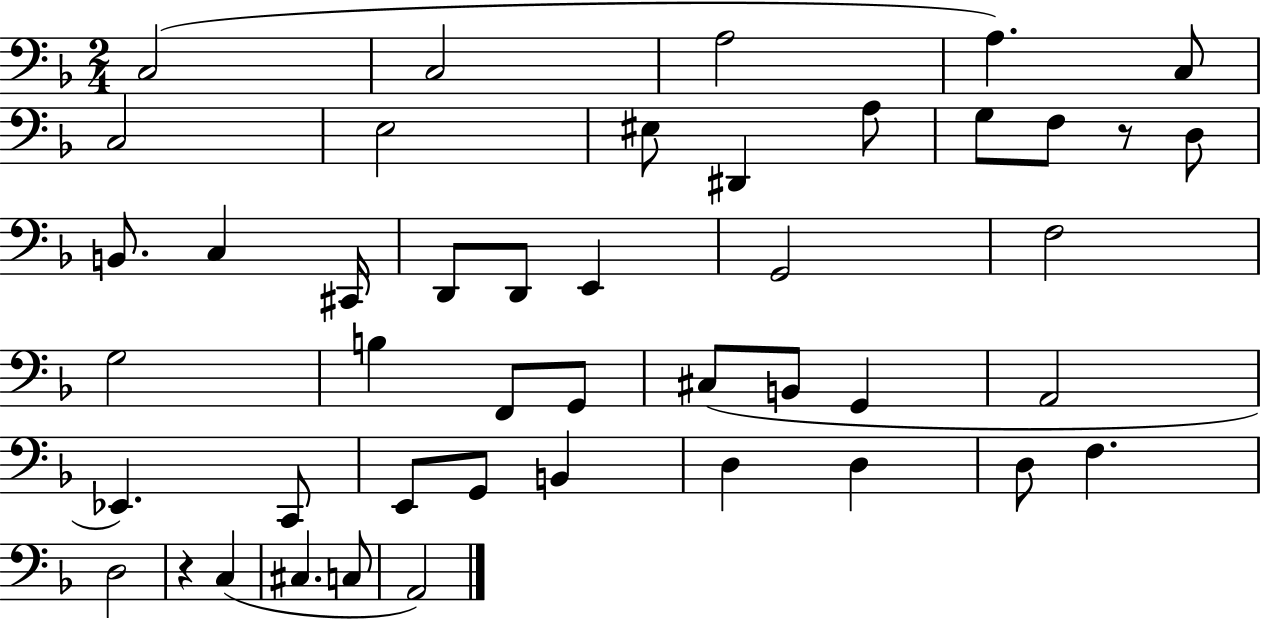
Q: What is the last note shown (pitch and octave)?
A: A2